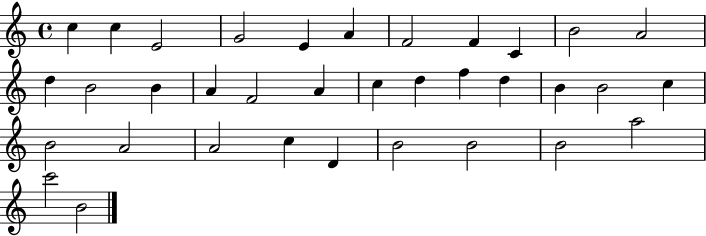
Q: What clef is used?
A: treble